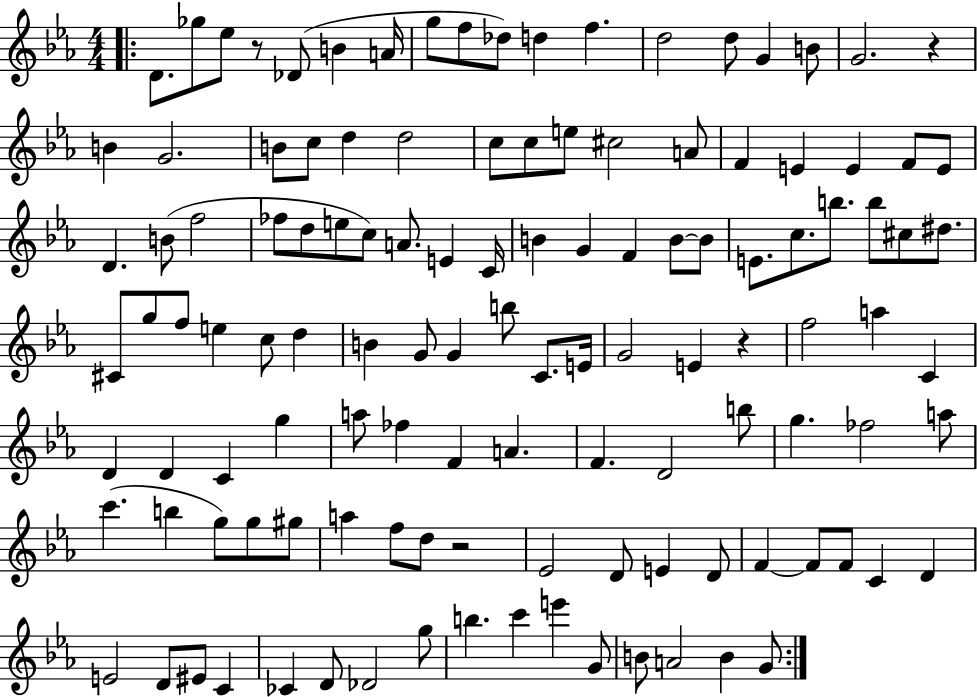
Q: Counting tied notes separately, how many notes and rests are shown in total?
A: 121